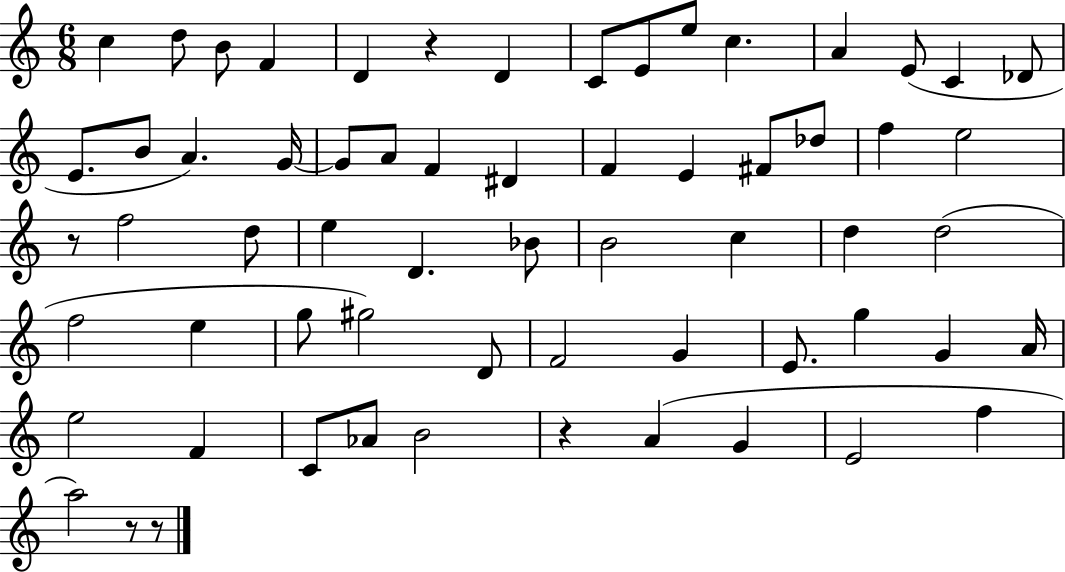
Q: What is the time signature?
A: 6/8